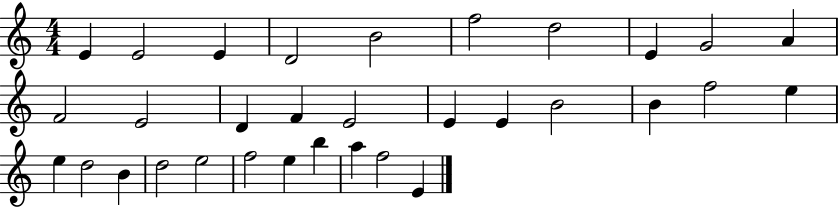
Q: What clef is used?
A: treble